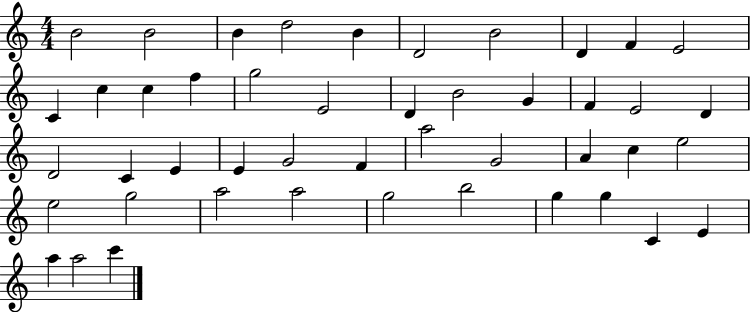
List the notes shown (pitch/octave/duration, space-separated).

B4/h B4/h B4/q D5/h B4/q D4/h B4/h D4/q F4/q E4/h C4/q C5/q C5/q F5/q G5/h E4/h D4/q B4/h G4/q F4/q E4/h D4/q D4/h C4/q E4/q E4/q G4/h F4/q A5/h G4/h A4/q C5/q E5/h E5/h G5/h A5/h A5/h G5/h B5/h G5/q G5/q C4/q E4/q A5/q A5/h C6/q